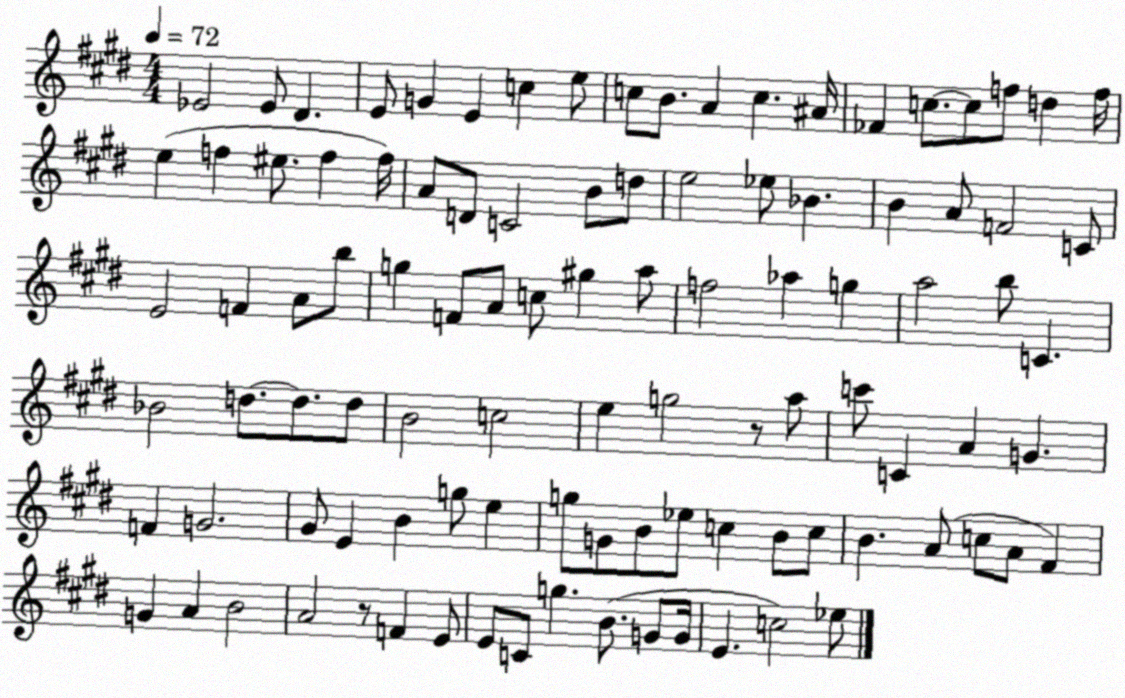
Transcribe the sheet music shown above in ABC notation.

X:1
T:
M:4/4
L:1/8
Q:1/4=72
K:E
_E4 _E D3 | E =G2 E2 =c2 e | =c B3/2 A2 =c3 ^A/2 | _F2 =c3/2- =c =f =d2 =f/2 |
(e2 =f2 ^e3/2 =f2 =f/2) | A =D =C4 B =d | e4 _e _B3 | B2 A =F4 =C |
E4 =F2 A b | =g2 =F A =c ^g2 a | =f4 _a2 =g2 | a4 b =C3 |
_B4 =d3/2- =d3/2 =d | B4 =c4 | e2 =g4 z a | =c' =C2 A2 =G3 |
=F2 =G6 | G E2 B2 =g e2 | =g =G B _e =c2 B =c | B3 (A =c A F2) |
=G2 A2 B4 | A4 z =F2 E | E =C =g3 (B3/2 =G =G/2 | E3 =c4) _e |]